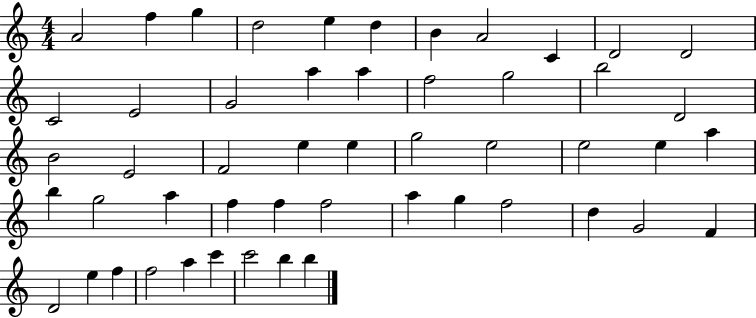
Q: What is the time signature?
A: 4/4